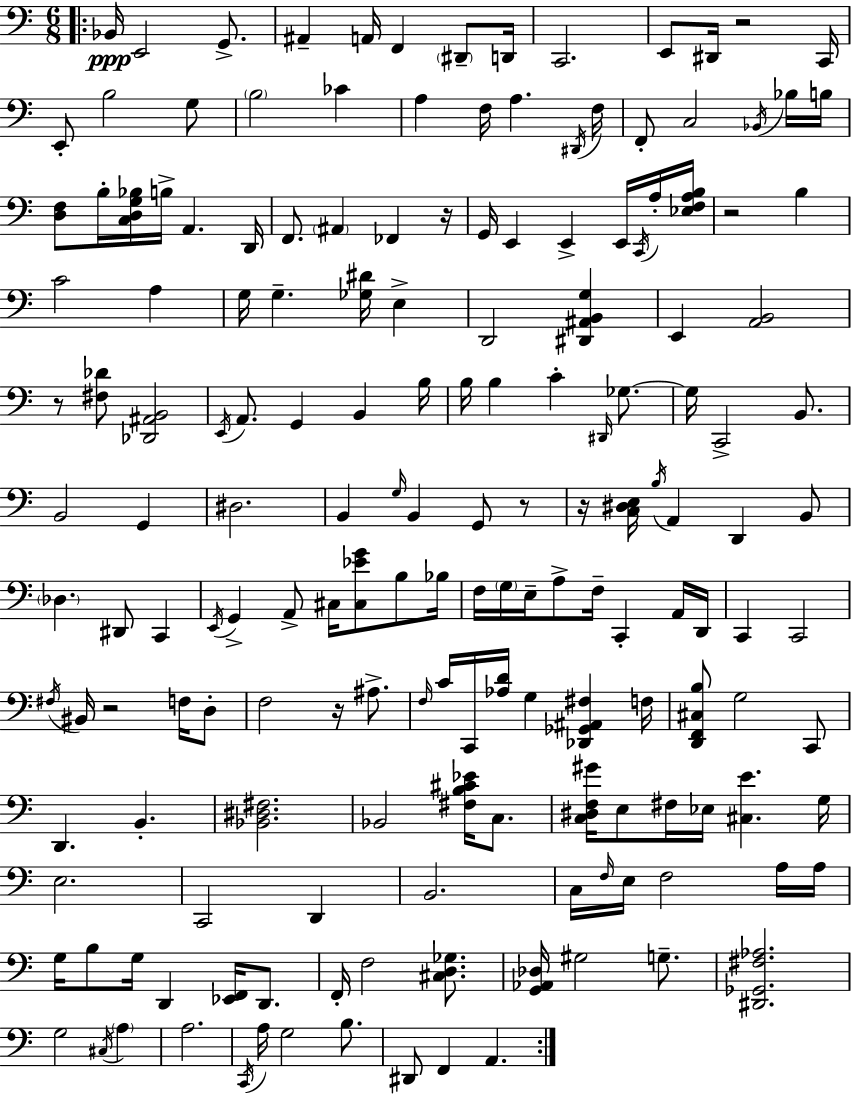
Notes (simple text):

Bb2/s E2/h G2/e. A#2/q A2/s F2/q D#2/e D2/s C2/h. E2/e D#2/s R/h C2/s E2/e B3/h G3/e B3/h Cb4/q A3/q F3/s A3/q. {D#2/s} F3/s F2/e C3/h {Bb2/s} Bb3/s B3/s [D3,F3]/e B3/s [C3,D3,G3,Bb3]/s B3/s A2/q. D2/s F2/e. A#2/q Fb2/q R/s G2/s E2/q E2/q E2/s {C2/s} A3/s [Eb3,F3,A3,B3]/s R/h B3/q C4/h A3/q G3/s G3/q. [Gb3,D#4]/s E3/q D2/h [D#2,A#2,B2,G3]/q E2/q [A2,B2]/h R/e [F#3,Db4]/e [Db2,A#2,B2]/h {E2/s} A2/e. G2/q B2/q B3/s B3/s B3/q C4/q {D#2/s} Gb3/e. Gb3/s C2/h B2/e. B2/h G2/q D#3/h. B2/q {G3/s} B2/q G2/e R/e R/s [C3,D#3,E3]/s {B3/s} A2/q D2/q B2/e Db3/q. D#2/e C2/q {E2/s} G2/q A2/e C#3/s [C#3,Eb4,G4]/e B3/e Bb3/s F3/s G3/s E3/s A3/e F3/s C2/q A2/s D2/s C2/q C2/h {F#3/s} B#2/s R/h F3/s D3/e F3/h R/s A#3/e. {F3/s} C4/s C2/s [Ab3,D4]/s G3/q [Db2,Gb2,A#2,F#3]/q F3/s [D2,F2,C#3,B3]/e G3/h C2/e D2/q. B2/q. [Bb2,D#3,F#3]/h. Bb2/h [F#3,B3,C#4,Eb4]/s C3/e. [C3,D#3,F3,G#4]/s E3/e F#3/s Eb3/s [C#3,E4]/q. G3/s E3/h. C2/h D2/q B2/h. C3/s {F3/s} E3/s F3/h A3/s A3/s G3/s B3/e G3/s D2/q [Eb2,F2]/s D2/e. F2/s F3/h [C#3,D3,Gb3]/e. [G2,Ab2,Db3]/s G#3/h G3/e. [D#2,Gb2,F#3,Ab3]/h. G3/h {C#3/s} A3/q A3/h. {C2/s} A3/s G3/h B3/e. D#2/e F2/q A2/q.